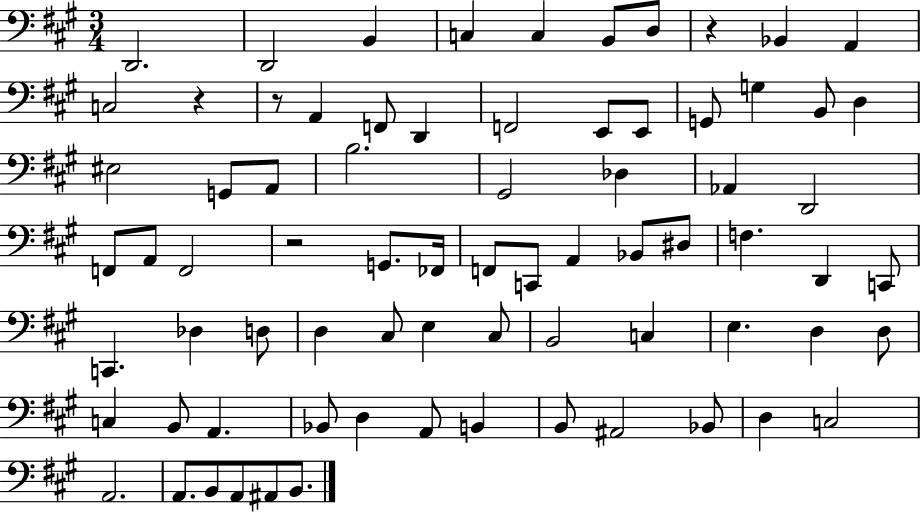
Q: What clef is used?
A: bass